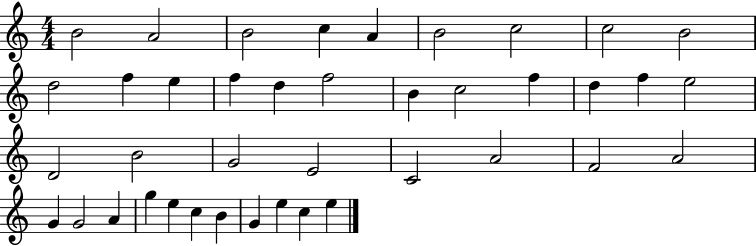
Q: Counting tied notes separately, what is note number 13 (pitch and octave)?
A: F5